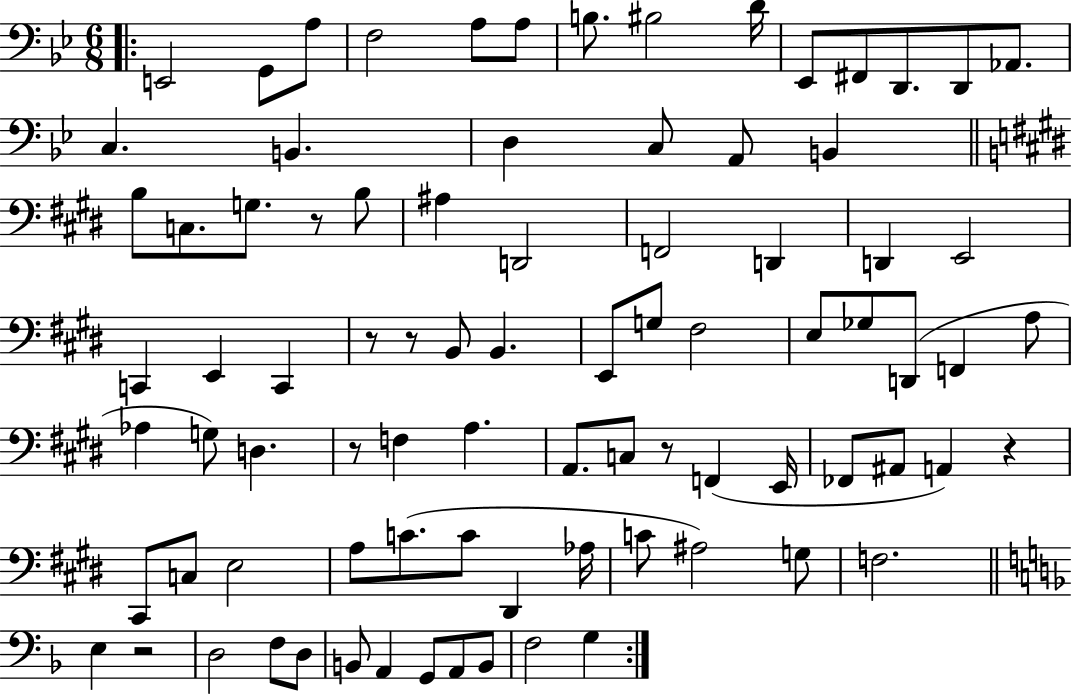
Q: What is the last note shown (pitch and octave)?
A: G3